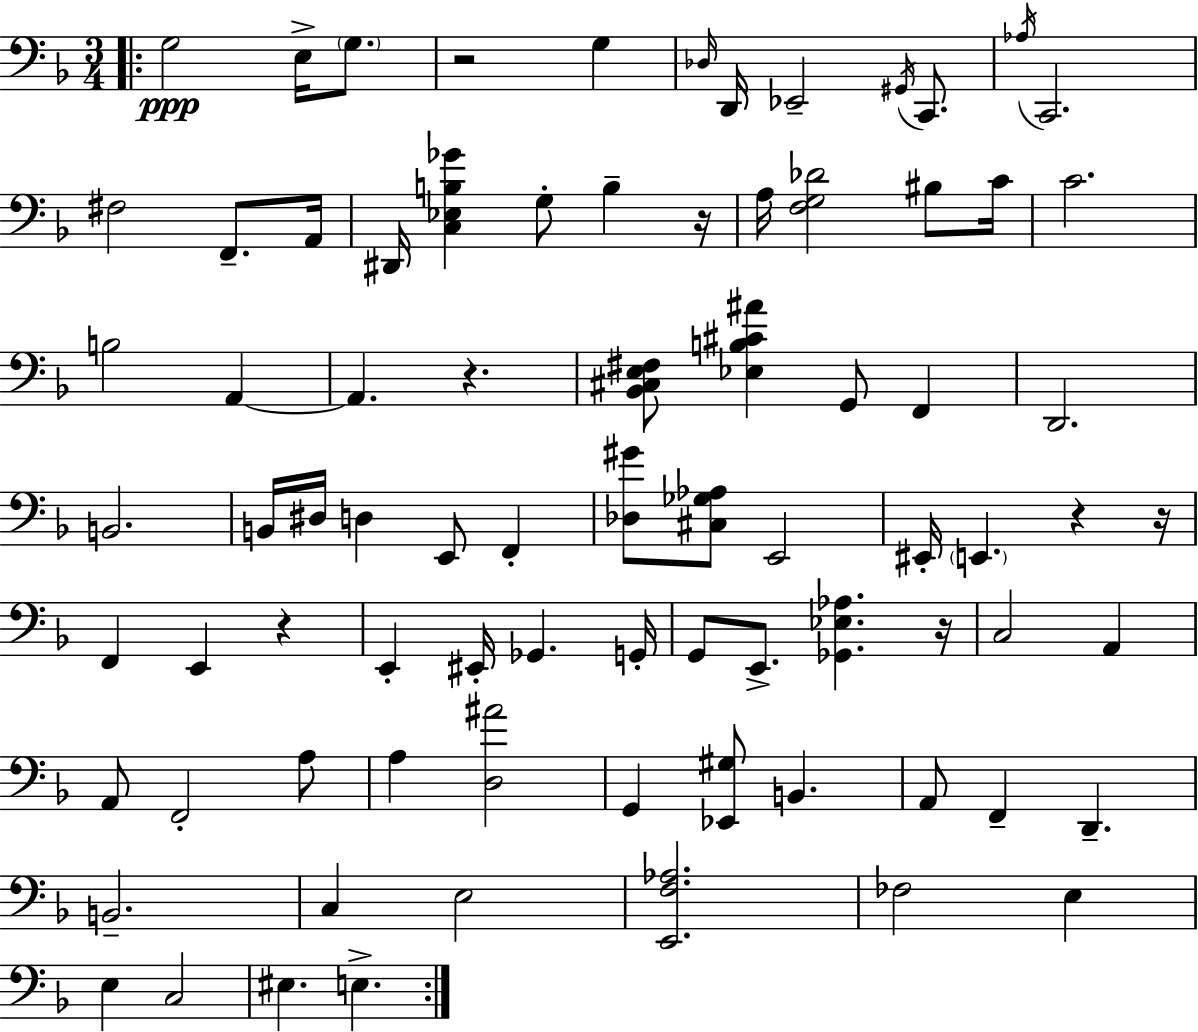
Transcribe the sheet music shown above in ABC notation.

X:1
T:
M:3/4
L:1/8
K:Dm clef=bass
|: !ppp!G,4 !accent!E,/2 G,3/2 | z4 G,2 | {_D,/2} =D,,/2 !tenuto!_E,,4 {/^G,,/2} C,,3/2 | {/_A,/2} C,,6 |
^F,4 !tenuto!=F,,3/2 A,,/2 | ^D,,/2 [C,_E,=B,_G]2 .=G, !tenuto!=B,2 z/2 | A,/2 [F,G,_D]4 ^B, C/2 | C6 |
=B,4 A,,2- | A,,3 z3 | [B,,^C,E,^F,] [_E,=B,^C^A]2 G,, =F,,2 | D,,6 |
=B,,6 | =B,,/2 ^D,/2 =D,2 E,, .F,,2 | [_D,^G] [^C,_G,_A,] E,,4 | .^E,,/2 =E,,3 z2 z/2 |
F,,2 E,,2 z2 | .E,,2 .^E,,/2 _G,,3 .=G,,/2 | G,, !accent!E,,3/2 [_G,,_E,_A,]3 z/2 | C,4 A,,2 |
A,, .F,,4 A, | A,2 [D,^A]4 | G,,2 [_E,,^G,] =B,,3 | A,, !tenuto!F,,2 !tenuto!D,,3 |
!tenuto!=B,,6 | C,2 E,4 | [E,,F,_A,]6 | _F,4 E,2 |
E,2 C,4 | ^E,3 !accent!=E,3 :|